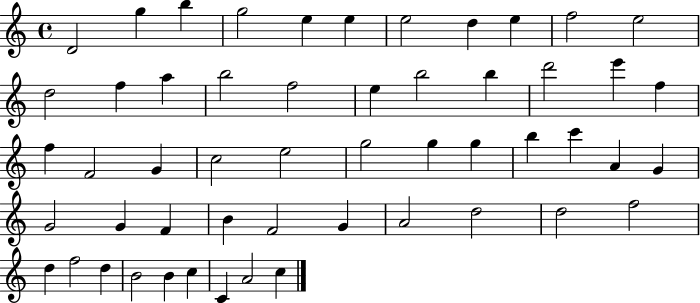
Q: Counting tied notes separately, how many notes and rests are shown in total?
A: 53